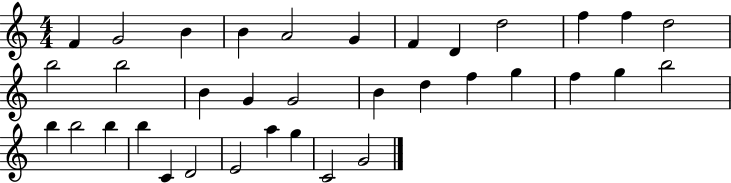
X:1
T:
M:4/4
L:1/8
K:C
F2 G4 B2 | B2 A4 G2 | F2 D2 d4 | f2 f2 d4 |
b4 b4 | B2 G2 G4 | B2 d2 f2 g2 | f2 g2 b4 |
b2 b4 b2 | b2 C2 D4 | E4 a2 g2 | C4 G4 |]